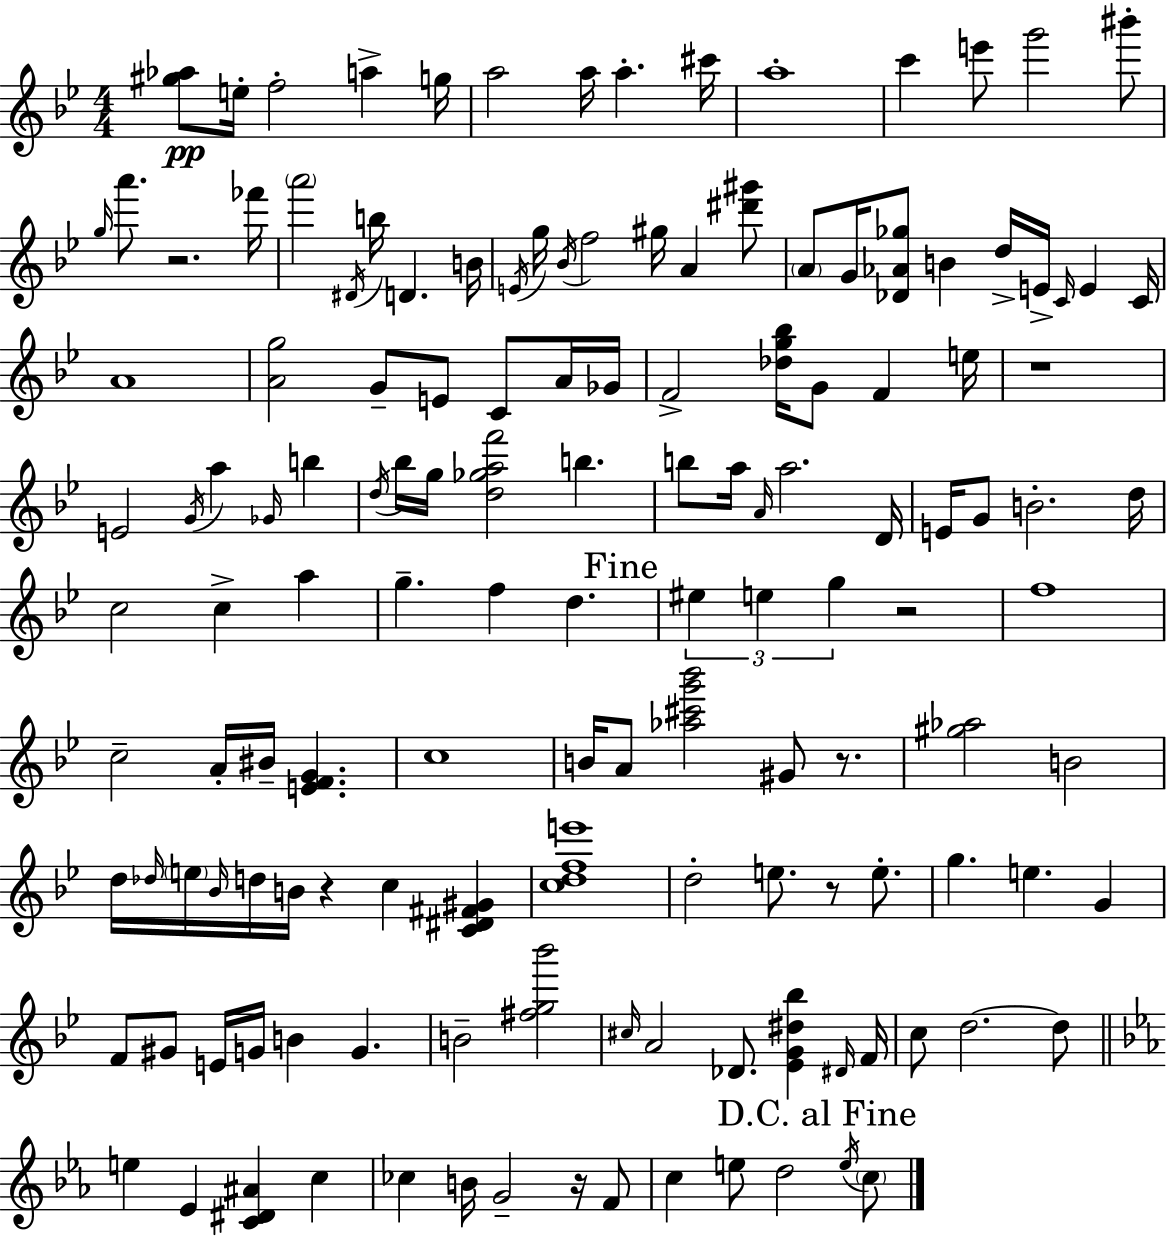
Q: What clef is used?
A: treble